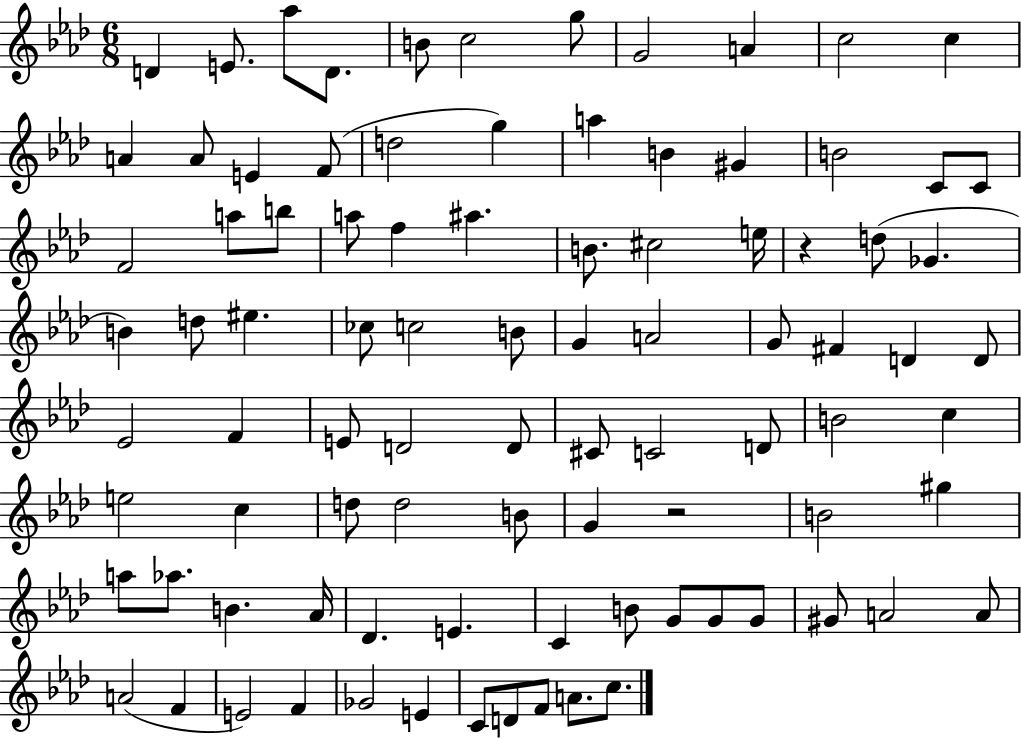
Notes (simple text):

D4/q E4/e. Ab5/e D4/e. B4/e C5/h G5/e G4/h A4/q C5/h C5/q A4/q A4/e E4/q F4/e D5/h G5/q A5/q B4/q G#4/q B4/h C4/e C4/e F4/h A5/e B5/e A5/e F5/q A#5/q. B4/e. C#5/h E5/s R/q D5/e Gb4/q. B4/q D5/e E#5/q. Cb5/e C5/h B4/e G4/q A4/h G4/e F#4/q D4/q D4/e Eb4/h F4/q E4/e D4/h D4/e C#4/e C4/h D4/e B4/h C5/q E5/h C5/q D5/e D5/h B4/e G4/q R/h B4/h G#5/q A5/e Ab5/e. B4/q. Ab4/s Db4/q. E4/q. C4/q B4/e G4/e G4/e G4/e G#4/e A4/h A4/e A4/h F4/q E4/h F4/q Gb4/h E4/q C4/e D4/e F4/e A4/e. C5/e.